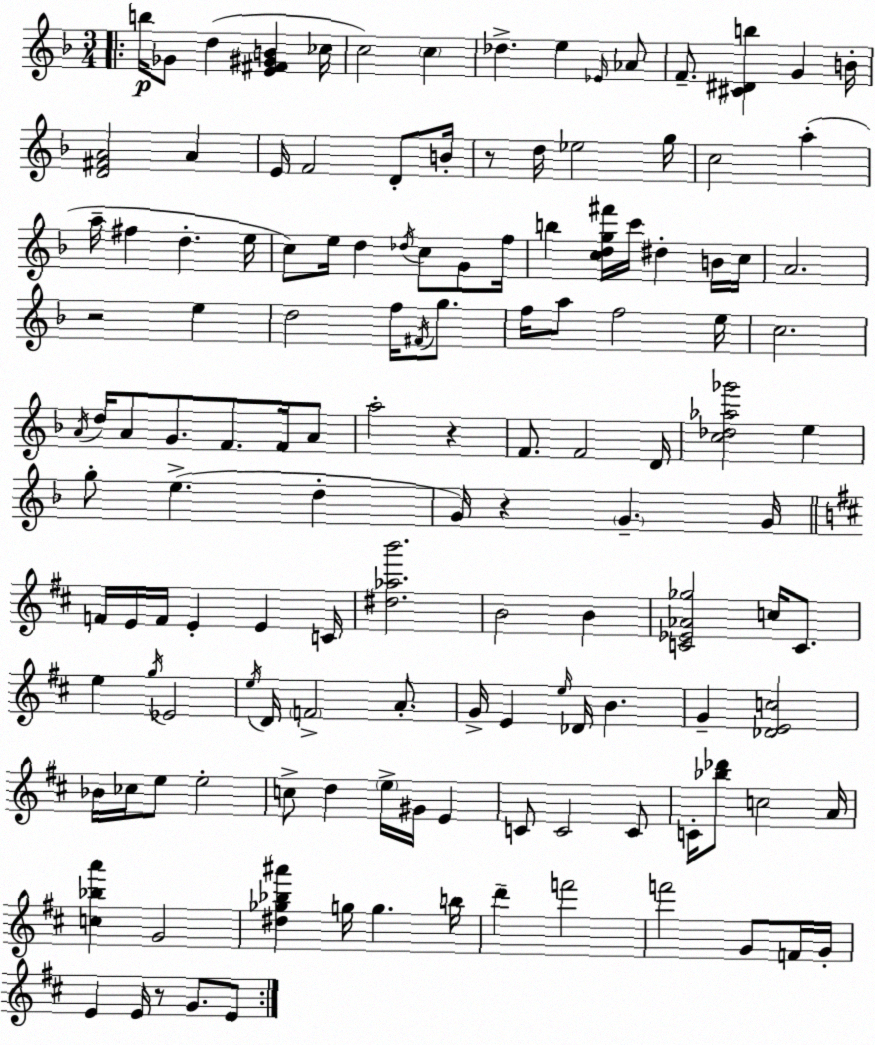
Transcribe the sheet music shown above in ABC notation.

X:1
T:
M:3/4
L:1/8
K:Dm
|: !p!=b/2 _G (d2 [E^F^G=B]2 _c/2 | c4) c2 | !accent!_d3 e2 {_E/2} _A | !tenuto!F3/2 [^C^D=b]2 G2 .=B/2 |
[D^FA]4 A2 | E/2 F4 .D .=B/2 | z d/2 _e4 g/2 | c4 (.a2 |
!tenuto!a/2 ^f2 .d3 e/2 | c) e/2 d2 {/_d/2} c G f/2 | =b2 [cdg^f']/2 c'/2 .^d2 =B/2 c/2 | A6 |
z4 e2 | d4 f/2 {/^F/2} g3/2 | f/2 a f4 e/2 | c6 |
{/A/2} d/2 A G3/2 F3/2 F/2 A | .a4 z2 | F3/2 F4 D/2 | [c_d_a_g']4 e2 |
.g (!accent!e3 .d2 | G/2) z2 !tenuto!G3 G/2 ||
K:Bm
=F/2 E/2 =F/2 .E2 E2 =C/2 | [^d_ab']6 | B4 B2 | [=C_E_A_g]4 =c/2 =C3/2 |
e2 {/g/2} _E4 | {/e/2} D/2 !accent!=F4 .A3/2 | !accent!G/2 E2 {e/2} _D/2 B3 | !tenuto!G2 [_DE=c]4 |
_B/2 _c/2 e .e4 | !accent!=c d2 !accent!e/2 ^G/2 E2 | =C =C4 =C | .=C/2 [_b_d'] =c4 A/2 |
[=c_ba']2 G4 | [^d_g_b^a']2 =g/2 =g3 =b/2 | !tenuto!d'2 =f'4 | =f'4 G =F/2 .G/2 |
E2 E/2 z G3/2 E :|